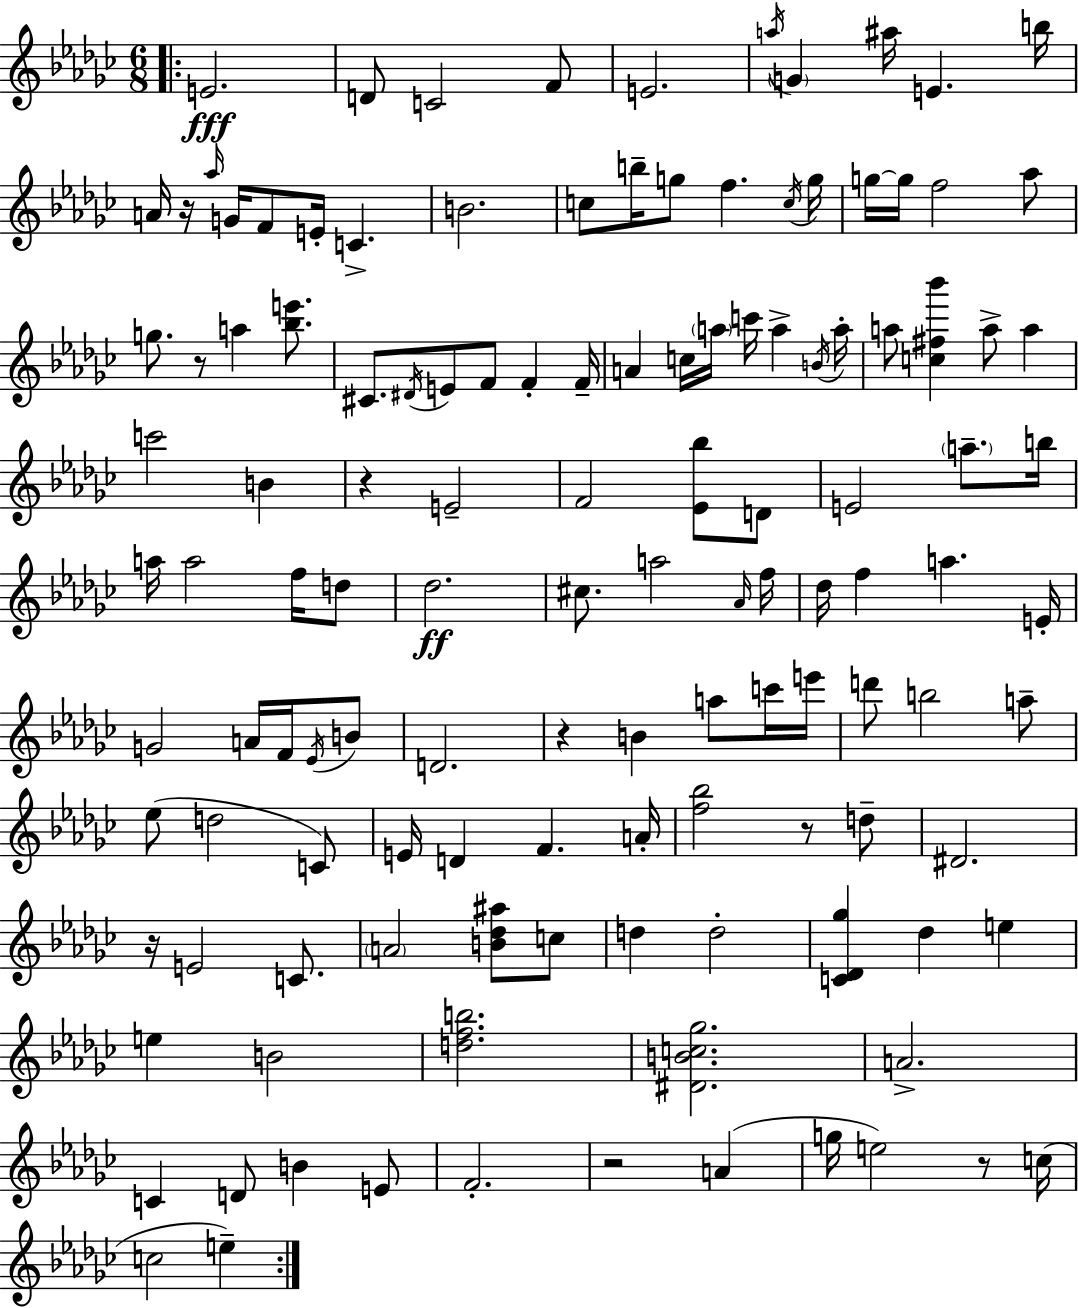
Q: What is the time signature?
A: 6/8